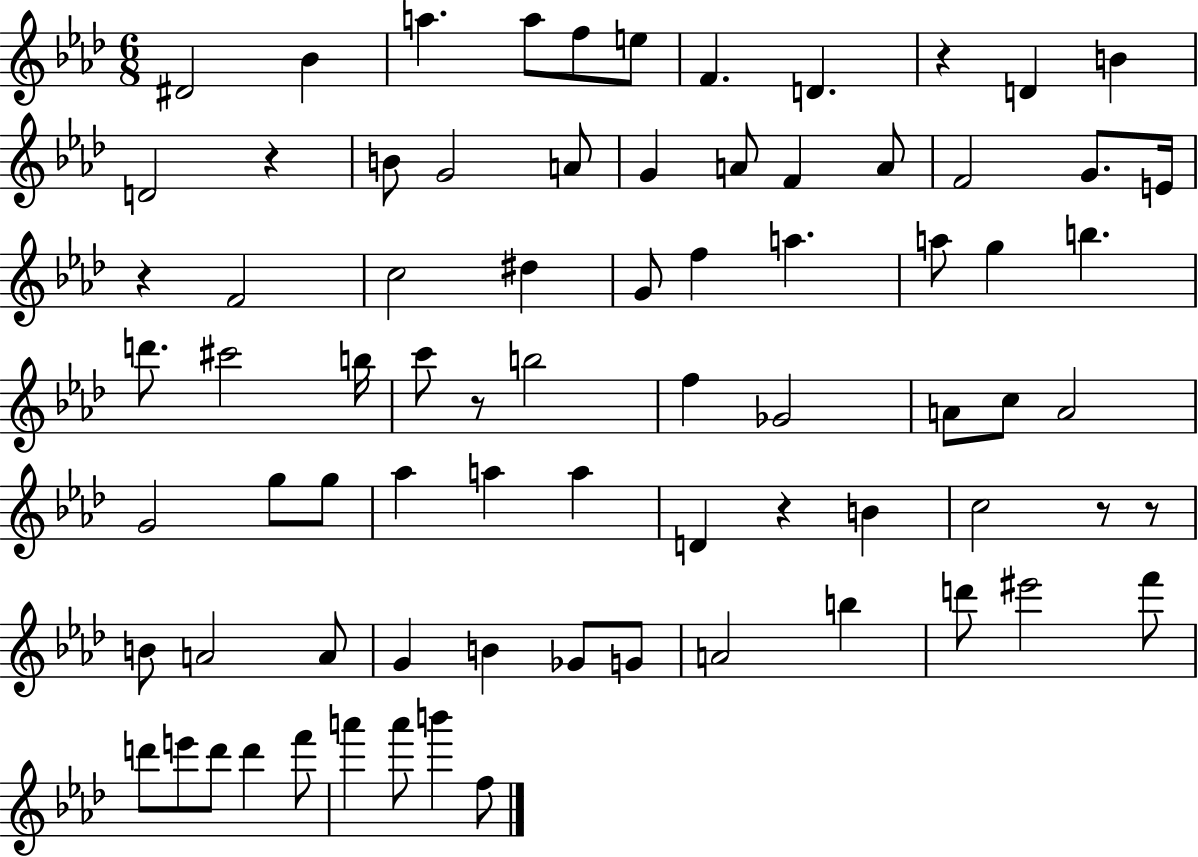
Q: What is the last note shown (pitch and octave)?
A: F5